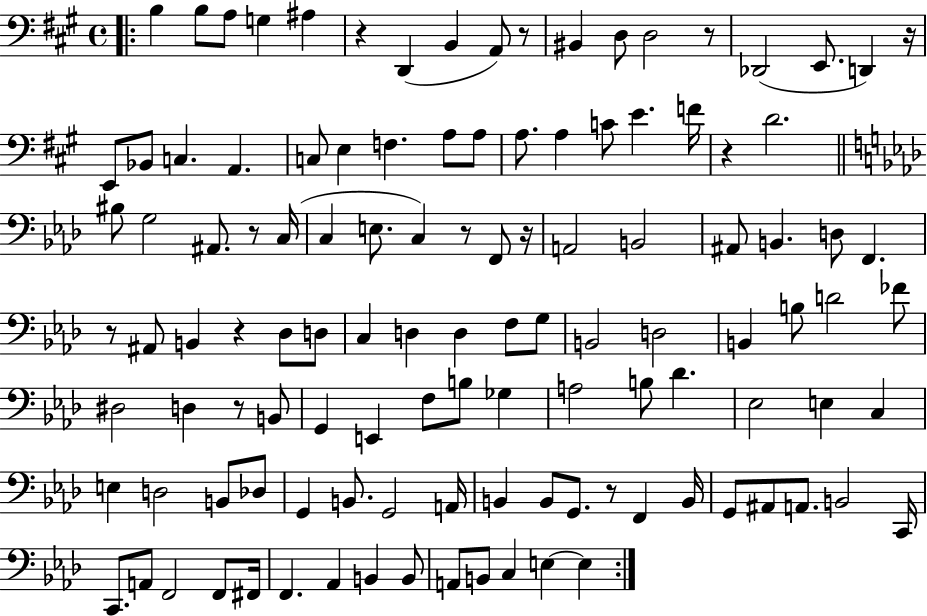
X:1
T:
M:C
L:1/8
K:A clef=bass
|: B,2 B, A, =G,2 ^A,2 | z2 (D,,2 B,,2 A,,) z | ^B,,2 D, D,4 z | (_D,,4 E,,3/2 =D,,2) z/2 |
E,, _B,, =C,3 A,,3 | =C, E,2 =F,3 A, A, | A,3/2 A,2 =C E3 =F/2 | z2 D6 ||
K:Ab clef=bass
^B, G,4 ^A,,3/2 z (C,/2 | C,2 =E,3/2 C,2) z F,, z/2 | =A,,4 =B,,4 | ^A,, =B,,3 =D, F,,3 |
z ^A,, =B,,2 z2 D, =D, | C,2 =D,2 =D,2 F, G, | =B,,4 =D,4 | =B,,2 =B, =D4 _F |
^D,4 =D,2 z =B,, | G,,2 =E,,2 F, =B, _G,2 | =A,4 =B, D3 | E,4 =E,2 C,2 |
=E,2 =D,4 =B,, _D, | G,,2 =B,,3/2 G,,4 =A,,/2 | =B,,2 =B,, G,,3/2 z F,,2 =B,,/2 | G,, ^A,, =A,,3/2 =B,,4 C,,/2 |
C,,3/2 =A,, F,,4 F,, ^F,,/2 | F,,3 A,,2 =B,,2 =B,, | =A,, =B,, C,2 =E,2- =E,2 :|